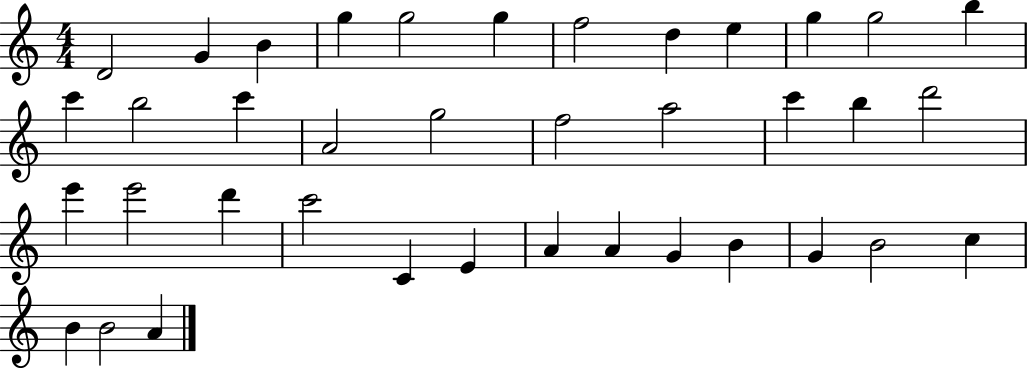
{
  \clef treble
  \numericTimeSignature
  \time 4/4
  \key c \major
  d'2 g'4 b'4 | g''4 g''2 g''4 | f''2 d''4 e''4 | g''4 g''2 b''4 | \break c'''4 b''2 c'''4 | a'2 g''2 | f''2 a''2 | c'''4 b''4 d'''2 | \break e'''4 e'''2 d'''4 | c'''2 c'4 e'4 | a'4 a'4 g'4 b'4 | g'4 b'2 c''4 | \break b'4 b'2 a'4 | \bar "|."
}